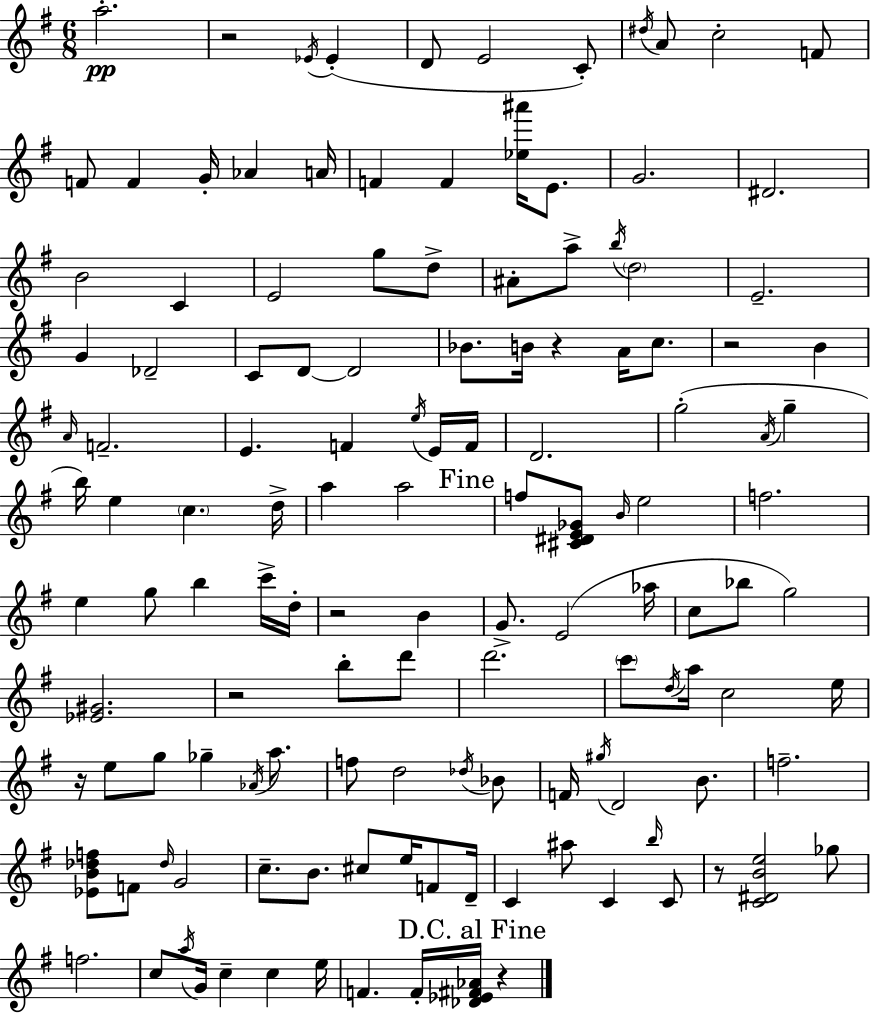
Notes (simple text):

A5/h. R/h {Eb4/s} Eb4/q D4/e E4/h C4/e {D#5/s} A4/e C5/h F4/e F4/e F4/q G4/s Ab4/q A4/s F4/q F4/q [Eb5,A#6]/s E4/e. G4/h. D#4/h. B4/h C4/q E4/h G5/e D5/e A#4/e A5/e {B5/s} D5/h E4/h. G4/q Db4/h C4/e D4/e D4/h Bb4/e. B4/s R/q A4/s C5/e. R/h B4/q {A4/s} F4/h. E4/q. F4/q {E5/s} E4/s F4/s D4/h. G5/h {A4/s} G5/q B5/s E5/q C5/q. D5/s A5/q A5/h F5/e [C#4,D#4,E4,Gb4]/e {B4/s} E5/h F5/h. E5/q G5/e B5/q C6/s D5/s R/h B4/q G4/e. E4/h Ab5/s C5/e Bb5/e G5/h [Eb4,G#4]/h. R/h B5/e D6/e D6/h. C6/e {D5/s} A5/s C5/h E5/s R/s E5/e G5/e Gb5/q {Ab4/s} A5/e. F5/e D5/h {Db5/s} Bb4/e F4/s {G#5/s} D4/h B4/e. F5/h. [Eb4,B4,Db5,F5]/e F4/e {Db5/s} G4/h C5/e. B4/e. C#5/e E5/s F4/e D4/s C4/q A#5/e C4/q {B5/s} C4/e R/e [C4,D#4,B4,E5]/h Gb5/e F5/h. C5/e {A5/s} G4/s C5/q C5/q E5/s F4/q. F4/s [Db4,Eb4,F#4,Ab4]/s R/q